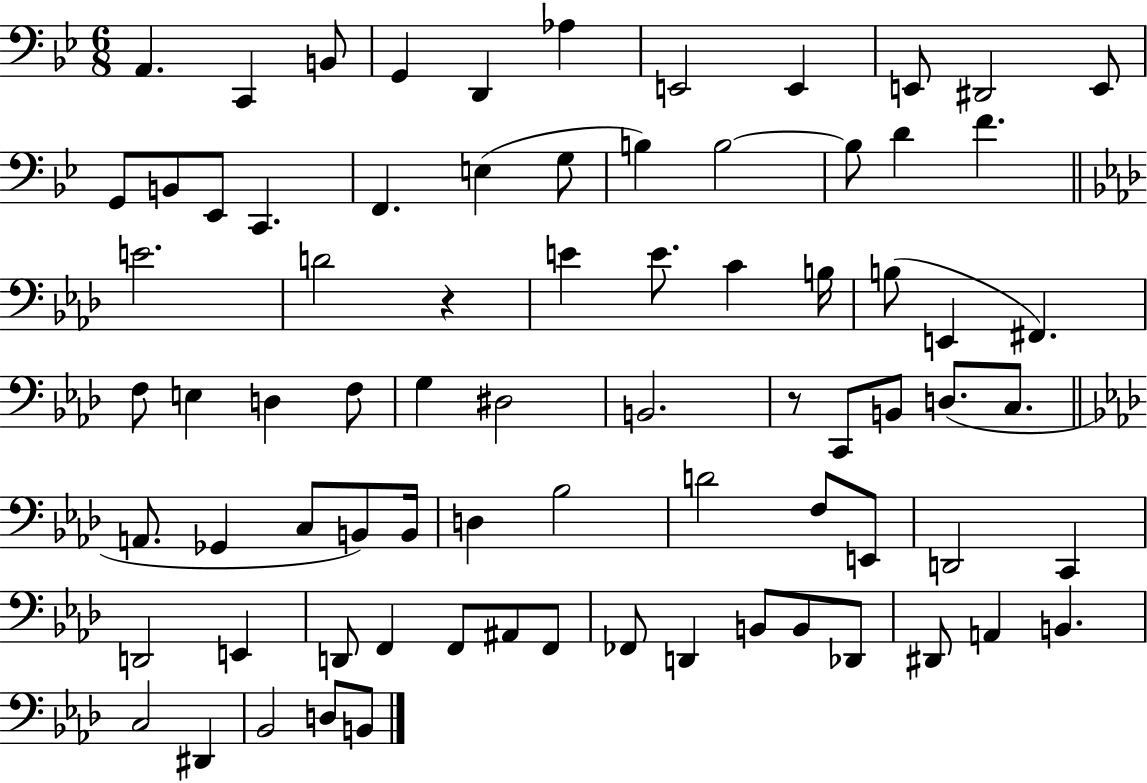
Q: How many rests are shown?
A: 2